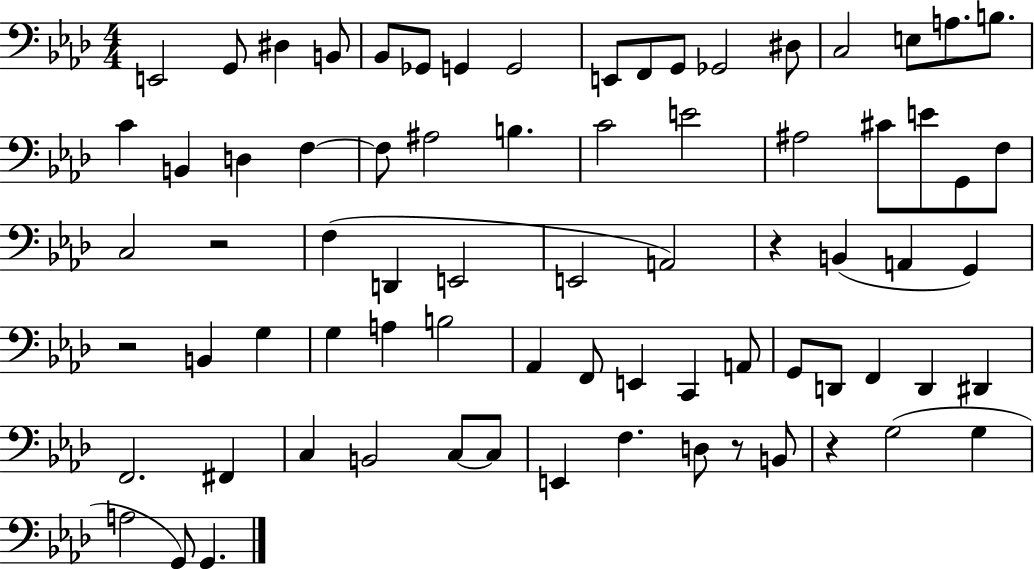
{
  \clef bass
  \numericTimeSignature
  \time 4/4
  \key aes \major
  e,2 g,8 dis4 b,8 | bes,8 ges,8 g,4 g,2 | e,8 f,8 g,8 ges,2 dis8 | c2 e8 a8. b8. | \break c'4 b,4 d4 f4~ | f8 ais2 b4. | c'2 e'2 | ais2 cis'8 e'8 g,8 f8 | \break c2 r2 | f4( d,4 e,2 | e,2 a,2) | r4 b,4( a,4 g,4) | \break r2 b,4 g4 | g4 a4 b2 | aes,4 f,8 e,4 c,4 a,8 | g,8 d,8 f,4 d,4 dis,4 | \break f,2. fis,4 | c4 b,2 c8~ c8 | e,4 f4. d8 r8 b,8 | r4 g2( g4 | \break a2 g,8) g,4. | \bar "|."
}